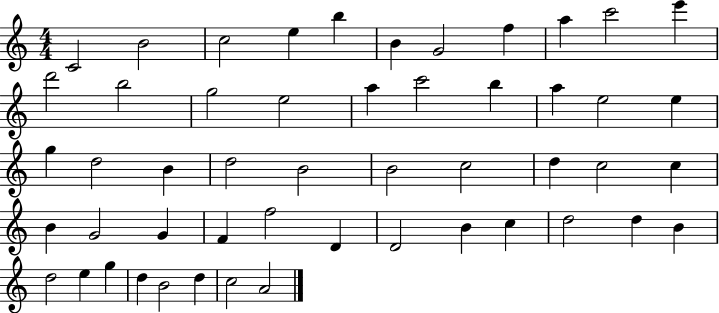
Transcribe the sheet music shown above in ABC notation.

X:1
T:
M:4/4
L:1/8
K:C
C4 B4 | c4 e2 b2 | B2 G4 f2 | a2 c'4 e'2 |
d'4 b4 | g4 e4 | a2 c'4 b2 | a2 e4 e2 |
g2 d4 B2 | d4 B4 | B4 c4 | d2 c4 c2 |
B2 G4 G2 | F2 f4 D2 | D4 B2 c2 | d4 d2 B2 |
d4 e2 g2 | d2 B4 d2 | c4 A4 |]